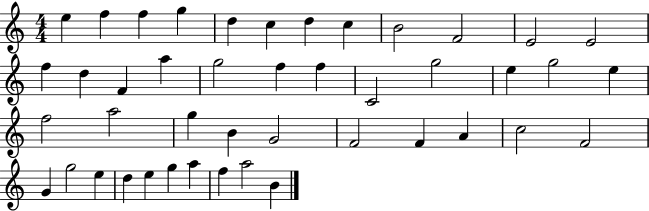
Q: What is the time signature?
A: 4/4